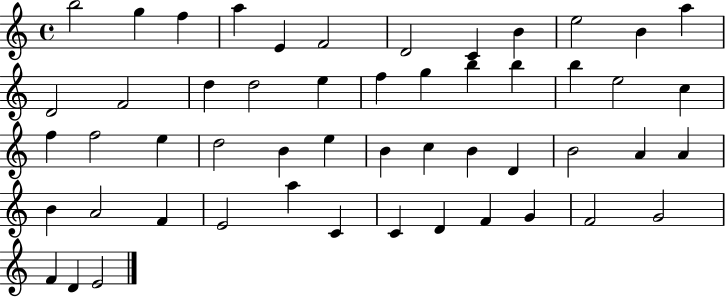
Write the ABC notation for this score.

X:1
T:
M:C
L:1/8
K:C
b4 g2 f2 | a2 E2 F4 | D4 C2 B2 | e4 B2 a2 |
D4 F4 | d2 d4 e2 | f2 g2 b2 b2 | b2 e4 c2 |
f2 f4 e2 | d4 B2 e2 | B2 c2 B2 D2 | B4 A2 A2 |
B2 A4 F2 | E4 a2 C2 | C2 D2 F2 G2 | F4 G4 |
F2 D2 E4 |]